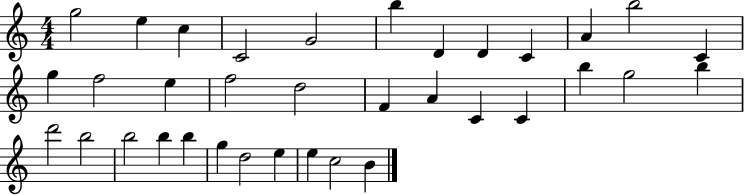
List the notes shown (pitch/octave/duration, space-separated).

G5/h E5/q C5/q C4/h G4/h B5/q D4/q D4/q C4/q A4/q B5/h C4/q G5/q F5/h E5/q F5/h D5/h F4/q A4/q C4/q C4/q B5/q G5/h B5/q D6/h B5/h B5/h B5/q B5/q G5/q D5/h E5/q E5/q C5/h B4/q